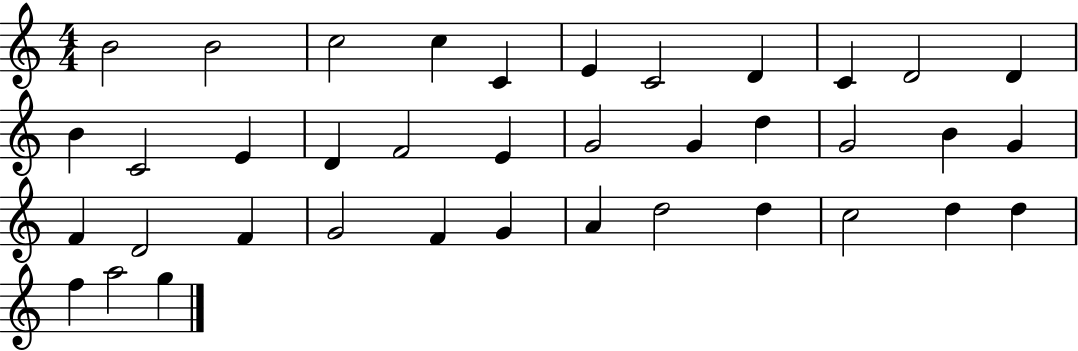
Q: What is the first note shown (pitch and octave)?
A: B4